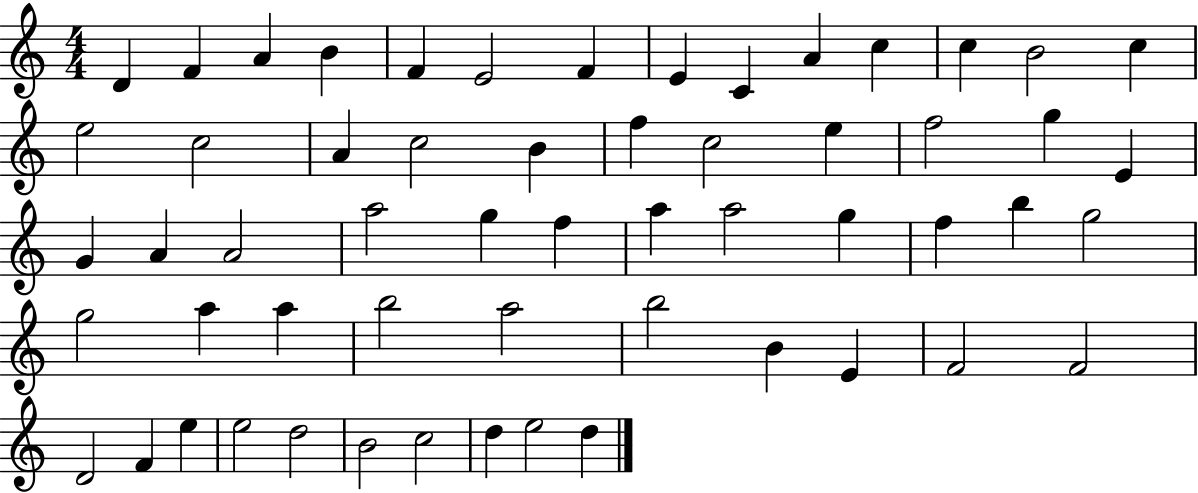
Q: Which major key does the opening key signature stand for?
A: C major